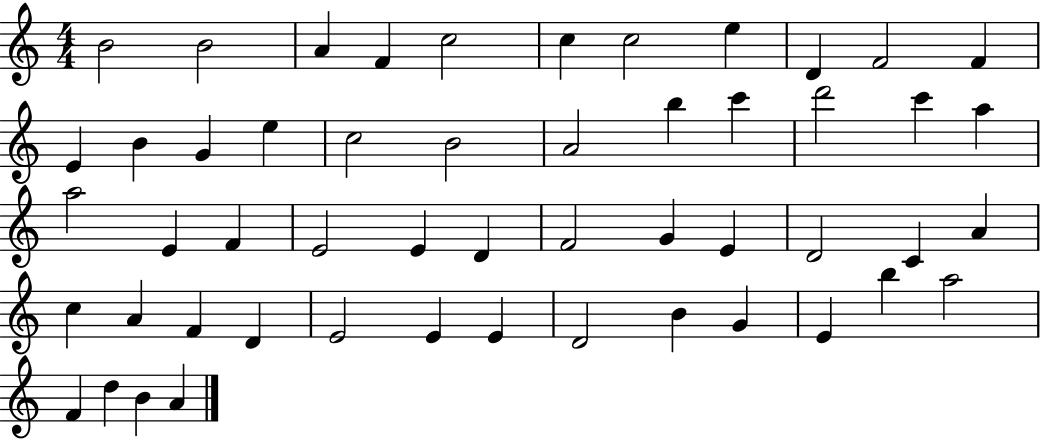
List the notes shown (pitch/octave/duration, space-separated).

B4/h B4/h A4/q F4/q C5/h C5/q C5/h E5/q D4/q F4/h F4/q E4/q B4/q G4/q E5/q C5/h B4/h A4/h B5/q C6/q D6/h C6/q A5/q A5/h E4/q F4/q E4/h E4/q D4/q F4/h G4/q E4/q D4/h C4/q A4/q C5/q A4/q F4/q D4/q E4/h E4/q E4/q D4/h B4/q G4/q E4/q B5/q A5/h F4/q D5/q B4/q A4/q